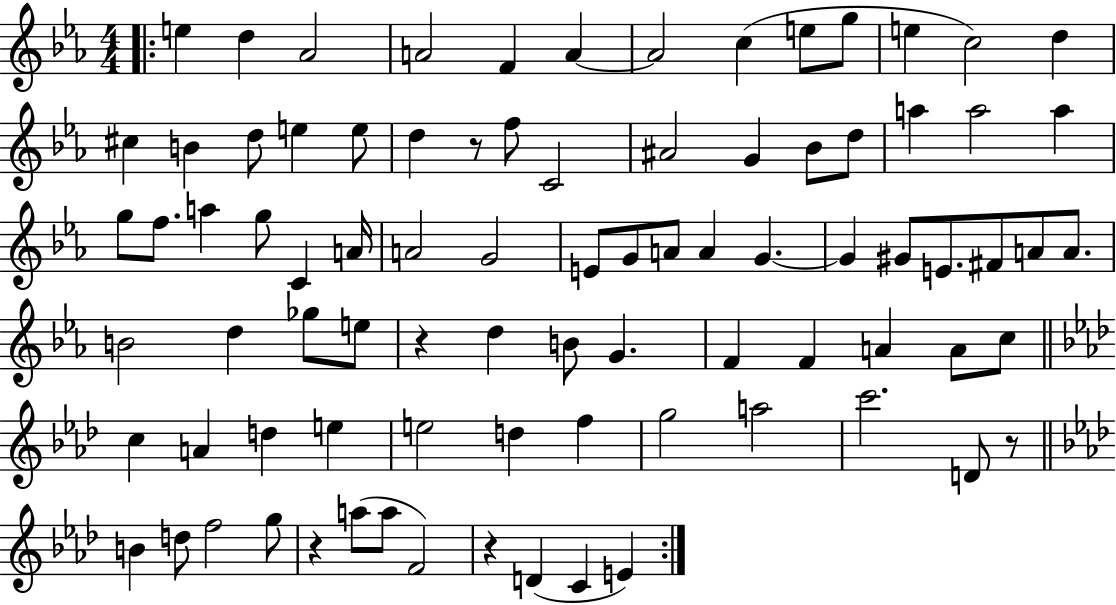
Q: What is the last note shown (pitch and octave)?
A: E4